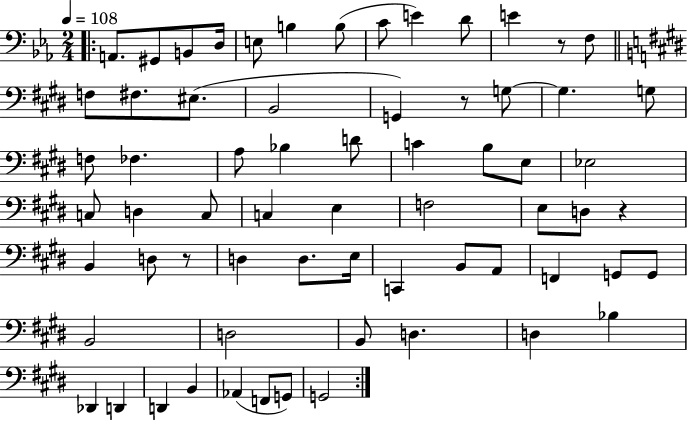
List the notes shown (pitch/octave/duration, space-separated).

A2/e. G#2/e B2/e D3/s E3/e B3/q B3/e C4/e E4/q D4/e E4/q R/e F3/e F3/e F#3/e. E#3/e. B2/h G2/q R/e G3/e G3/q. G3/e F3/e Fb3/q. A3/e Bb3/q D4/e C4/q B3/e E3/e Eb3/h C3/e D3/q C3/e C3/q E3/q F3/h E3/e D3/e R/q B2/q D3/e R/e D3/q D3/e. E3/s C2/q B2/e A2/e F2/q G2/e G2/e B2/h D3/h B2/e D3/q. D3/q Bb3/q Db2/q D2/q D2/q B2/q Ab2/q F2/e G2/e G2/h